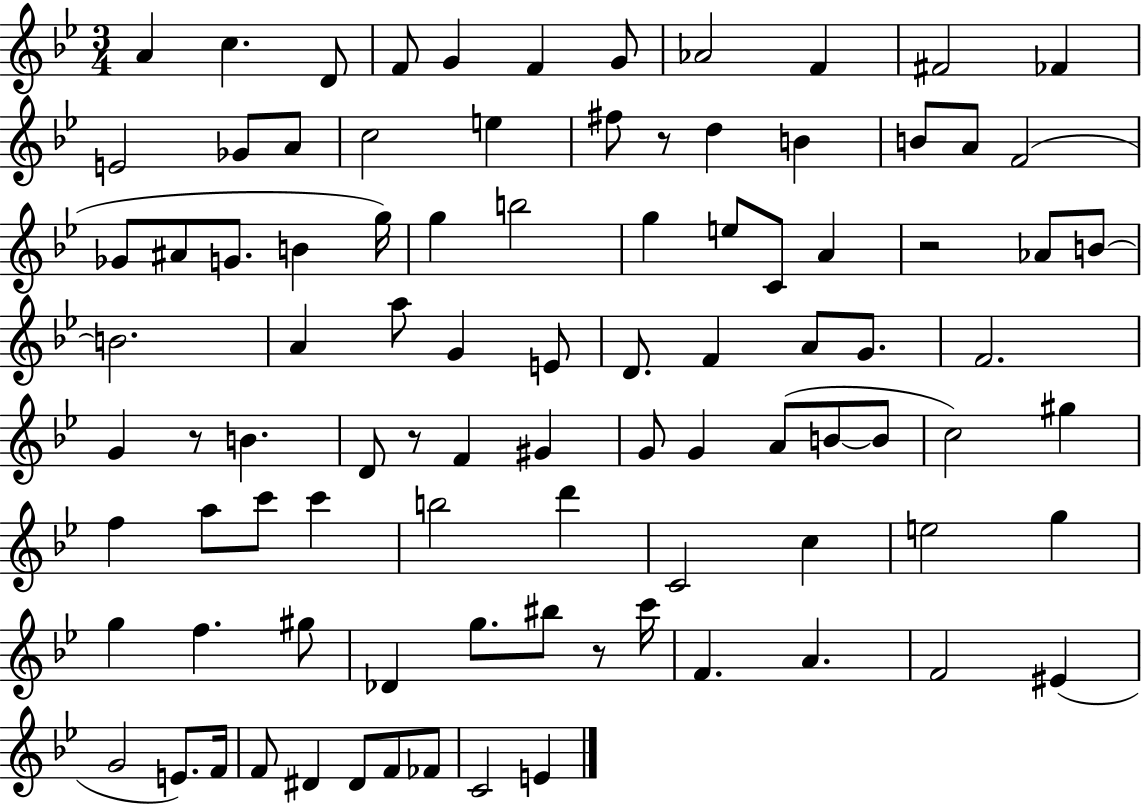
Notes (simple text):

A4/q C5/q. D4/e F4/e G4/q F4/q G4/e Ab4/h F4/q F#4/h Fb4/q E4/h Gb4/e A4/e C5/h E5/q F#5/e R/e D5/q B4/q B4/e A4/e F4/h Gb4/e A#4/e G4/e. B4/q G5/s G5/q B5/h G5/q E5/e C4/e A4/q R/h Ab4/e B4/e B4/h. A4/q A5/e G4/q E4/e D4/e. F4/q A4/e G4/e. F4/h. G4/q R/e B4/q. D4/e R/e F4/q G#4/q G4/e G4/q A4/e B4/e B4/e C5/h G#5/q F5/q A5/e C6/e C6/q B5/h D6/q C4/h C5/q E5/h G5/q G5/q F5/q. G#5/e Db4/q G5/e. B#5/e R/e C6/s F4/q. A4/q. F4/h E#4/q G4/h E4/e. F4/s F4/e D#4/q D#4/e F4/e Fb4/e C4/h E4/q